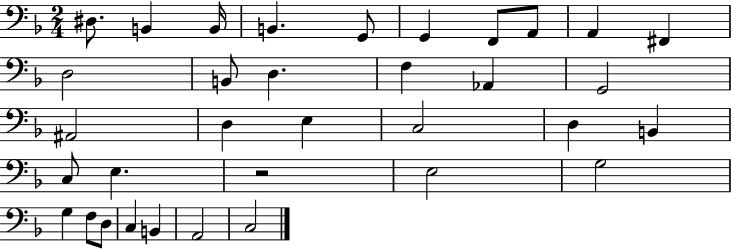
{
  \clef bass
  \numericTimeSignature
  \time 2/4
  \key f \major
  dis8. b,4 b,16 | b,4. g,8 | g,4 f,8 a,8 | a,4 fis,4 | \break d2 | b,8 d4. | f4 aes,4 | g,2 | \break ais,2 | d4 e4 | c2 | d4 b,4 | \break c8 e4. | r2 | e2 | g2 | \break g4 f8 d8 | c4 b,4 | a,2 | c2 | \break \bar "|."
}